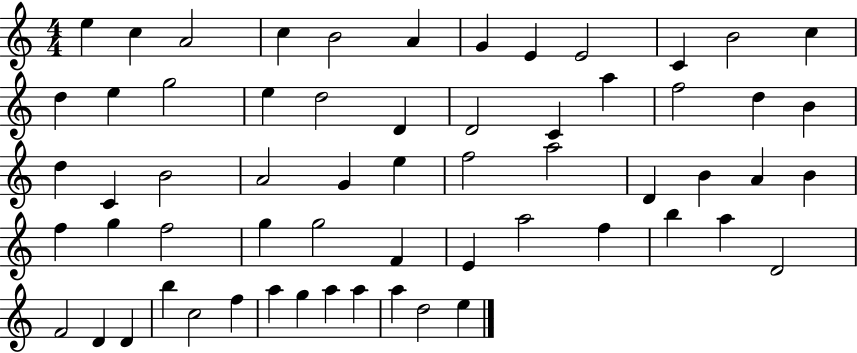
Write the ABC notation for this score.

X:1
T:
M:4/4
L:1/8
K:C
e2 c2 A4 | c2 B4 A2 | G2 E2 E4 | C2 B4 c2 |
d2 e2 g4 | e2 d4 D2 | D4 C2 a2 | f4 d2 B2 |
d2 C2 B4 | A4 G2 e2 | f4 a4 | D2 B2 A2 B2 |
f2 g2 f4 | g2 g4 F2 | E2 a4 f2 | b2 a2 D4 |
F4 D2 D2 | b2 c4 f2 | a2 g2 a2 a2 | a2 d4 e2 |]